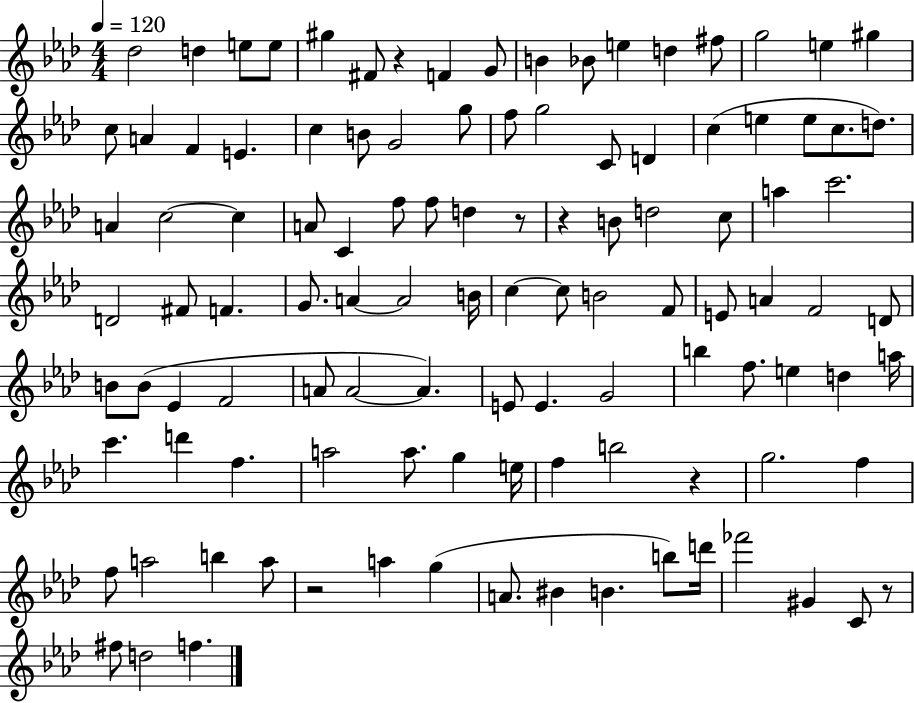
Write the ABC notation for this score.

X:1
T:
M:4/4
L:1/8
Q:1/4=120
K:Ab
d4 =d2 =e =e | ^g2 ^F z2 =F2 =G | =B2 _B =e2 =d2 ^f | g4 =e2 ^g2 |
c =A2 F2 =E3 | c2 =B G4 g | f g4 C =D2 | (c2 =e2 =e c3/2 =d3/2) |
=A2 c4- c2 | =A C2 f f =d2 z | z2 =B =d4 c | =a2 c'6 |
=D4 ^F =F3 | G3/2 =A2- =A4 =B/2 | c2- c =B4 F | =E =A2 F4 =D |
=B (=B E2 F4 | =A =A4- =A3) | =E =E3 G4 | =b2 f3/2 =e2 =d2 =a/2 |
c'3 =d'2 f3 | =a4 =a3/2 g2 =e/2 | f2 =b4 z2 | g6 f2 |
f =a4 =b2 =a | z4 =a2 (g2 | =A3/2 ^B2 =B3 =b) =d'/2 | _f'4 ^G2 C z |
^f =d4 =f3 |]